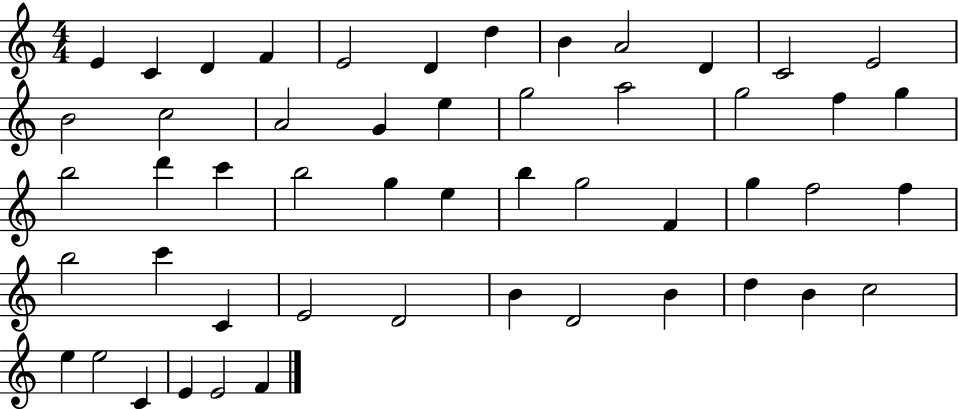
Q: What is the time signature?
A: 4/4